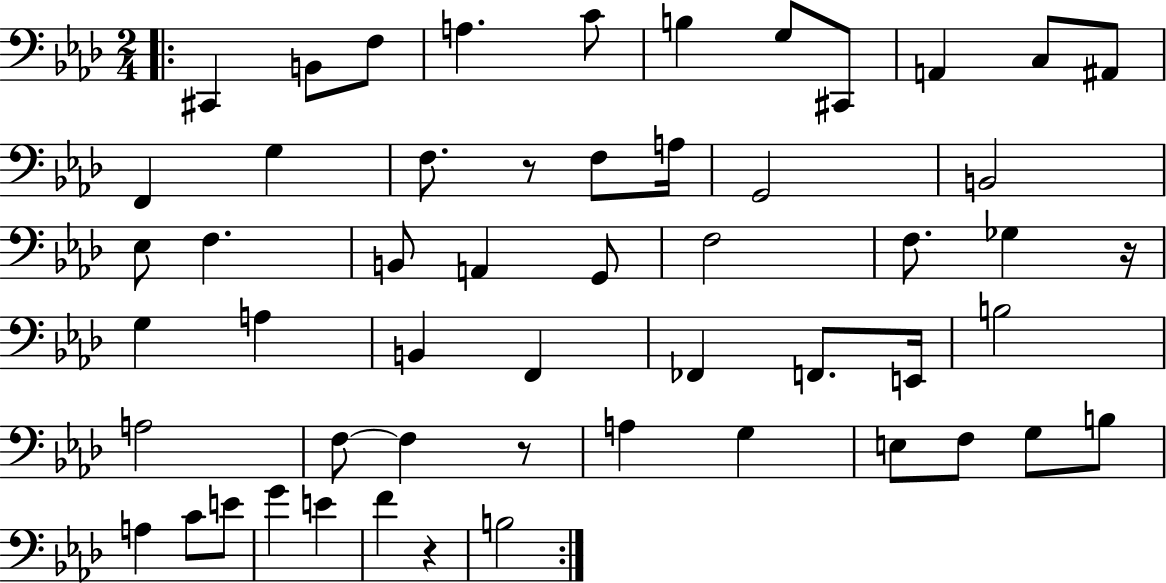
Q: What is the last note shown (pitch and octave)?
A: B3